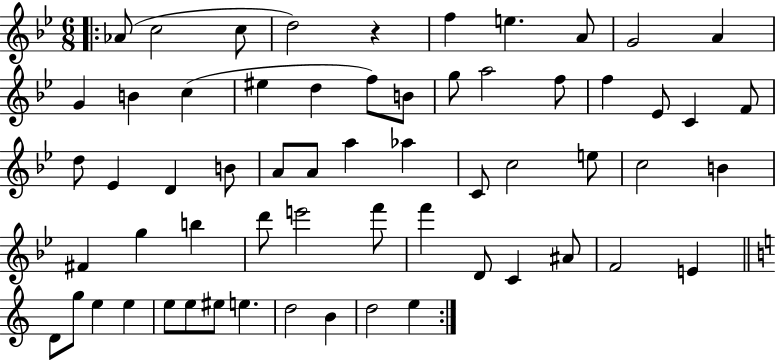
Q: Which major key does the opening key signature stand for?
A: Bb major